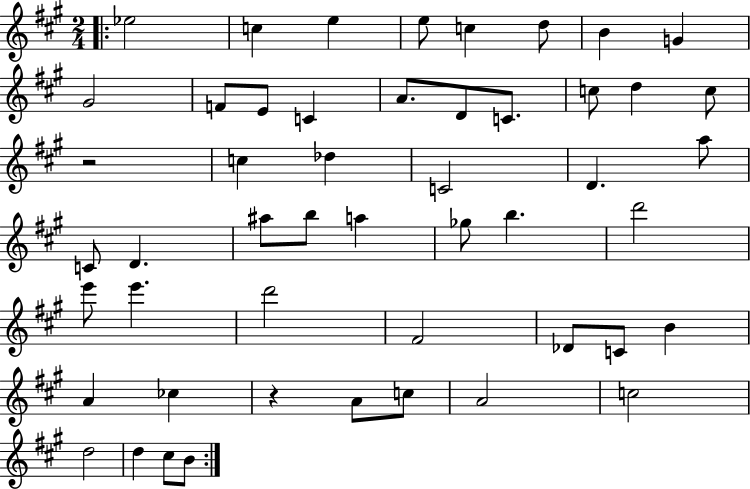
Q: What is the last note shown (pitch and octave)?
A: B4